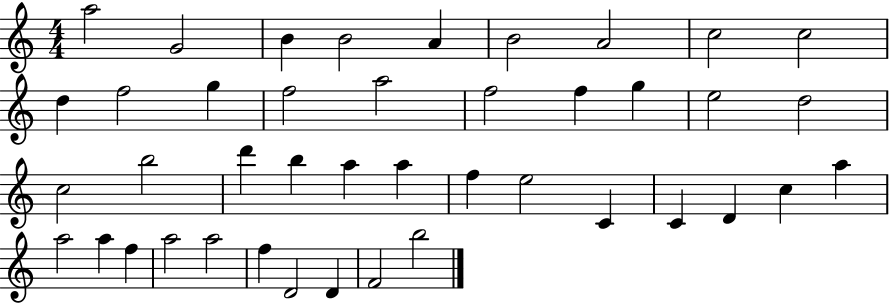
X:1
T:
M:4/4
L:1/8
K:C
a4 G4 | B2 B4 A2 | B4 A4 | c4 c4 |
d2 f4 g2 | f4 a4 | f4 f2 g2 | e4 d4 |
c4 b4 | d'2 b2 a2 a2 | f2 e4 C2 | C2 D2 c2 a2 |
a4 a2 f2 | a4 a4 | f2 D4 D2 | F4 b4 |]